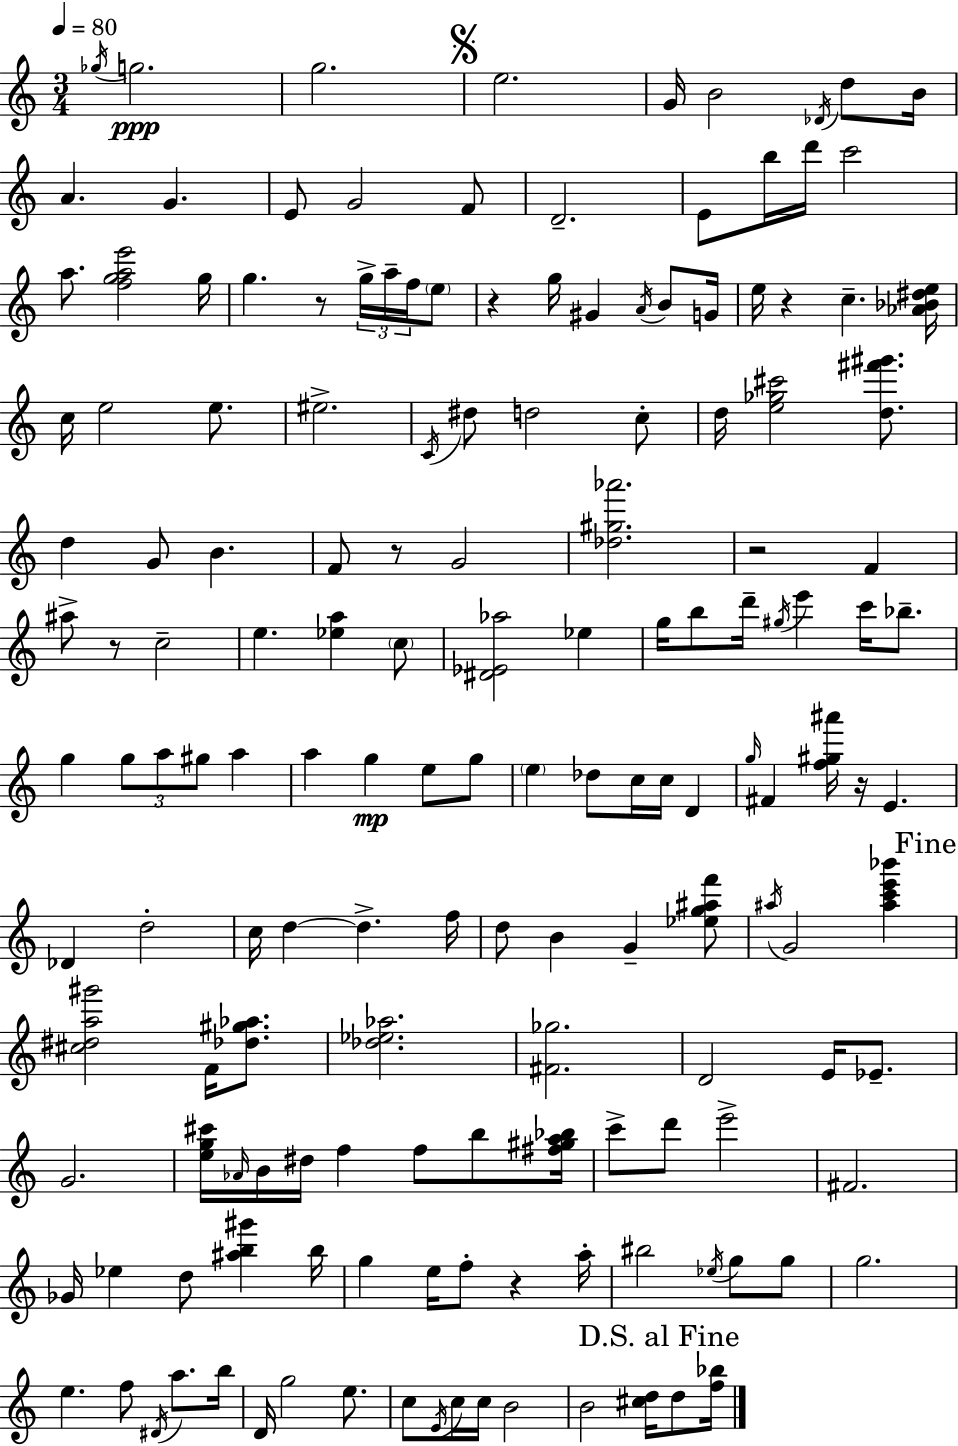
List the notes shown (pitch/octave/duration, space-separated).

{Gb5/s} G5/h. G5/h. E5/h. G4/s B4/h {Db4/s} D5/e B4/s A4/q. G4/q. E4/e G4/h F4/e D4/h. E4/e B5/s D6/s C6/h A5/e. [F5,G5,A5,E6]/h G5/s G5/q. R/e 3(G5/s A5/s F5/s) E5/e R/q G5/s G#4/q {A4/s} B4/e G4/s E5/s R/q C5/q. [Ab4,Bb4,D#5,E5]/s C5/s E5/h E5/e. E#5/h. {C4/s} D#5/e D5/h C5/e D5/s [E5,Gb5,C#6]/h [D5,F#6,G#6]/e. D5/q G4/e B4/q. F4/e R/e G4/h [Db5,G#5,Ab6]/h. R/h F4/q A#5/e R/e C5/h E5/q. [Eb5,A5]/q C5/e [D#4,Eb4,Ab5]/h Eb5/q G5/s B5/e D6/s {G#5/s} E6/q C6/s Bb5/e. G5/q 3(G5/e A5/e G#5/e) A5/q A5/q G5/q E5/e G5/e E5/q Db5/e C5/s C5/s D4/q {G5/s} F#4/q [F5,G#5,A#6]/s R/s E4/q. Db4/q D5/h C5/s D5/q D5/q. F5/s D5/e B4/q G4/q [Eb5,G5,A#5,F6]/e {A#5/s} G4/h [A#5,C6,E6,Bb6]/q [C#5,D#5,A5,G#6]/h F4/s [Db5,G#5,Ab5]/e. [Db5,Eb5,Ab5]/h. [F#4,Gb5]/h. D4/h E4/s Eb4/e. G4/h. [E5,G5,C#6]/s {Ab4/s} B4/s D#5/s F5/q F5/e B5/e [F#5,G#5,A5,Bb5]/s C6/e D6/e E6/h F#4/h. Gb4/s Eb5/q D5/e [A#5,B5,G#6]/q B5/s G5/q E5/s F5/e R/q A5/s B#5/h {Eb5/s} G5/e G5/e G5/h. E5/q. F5/e {D#4/s} A5/e. B5/s D4/s G5/h E5/e. C5/e {E4/s} C5/s C5/s B4/h B4/h [C#5,D5]/s D5/e [F5,Bb5]/s